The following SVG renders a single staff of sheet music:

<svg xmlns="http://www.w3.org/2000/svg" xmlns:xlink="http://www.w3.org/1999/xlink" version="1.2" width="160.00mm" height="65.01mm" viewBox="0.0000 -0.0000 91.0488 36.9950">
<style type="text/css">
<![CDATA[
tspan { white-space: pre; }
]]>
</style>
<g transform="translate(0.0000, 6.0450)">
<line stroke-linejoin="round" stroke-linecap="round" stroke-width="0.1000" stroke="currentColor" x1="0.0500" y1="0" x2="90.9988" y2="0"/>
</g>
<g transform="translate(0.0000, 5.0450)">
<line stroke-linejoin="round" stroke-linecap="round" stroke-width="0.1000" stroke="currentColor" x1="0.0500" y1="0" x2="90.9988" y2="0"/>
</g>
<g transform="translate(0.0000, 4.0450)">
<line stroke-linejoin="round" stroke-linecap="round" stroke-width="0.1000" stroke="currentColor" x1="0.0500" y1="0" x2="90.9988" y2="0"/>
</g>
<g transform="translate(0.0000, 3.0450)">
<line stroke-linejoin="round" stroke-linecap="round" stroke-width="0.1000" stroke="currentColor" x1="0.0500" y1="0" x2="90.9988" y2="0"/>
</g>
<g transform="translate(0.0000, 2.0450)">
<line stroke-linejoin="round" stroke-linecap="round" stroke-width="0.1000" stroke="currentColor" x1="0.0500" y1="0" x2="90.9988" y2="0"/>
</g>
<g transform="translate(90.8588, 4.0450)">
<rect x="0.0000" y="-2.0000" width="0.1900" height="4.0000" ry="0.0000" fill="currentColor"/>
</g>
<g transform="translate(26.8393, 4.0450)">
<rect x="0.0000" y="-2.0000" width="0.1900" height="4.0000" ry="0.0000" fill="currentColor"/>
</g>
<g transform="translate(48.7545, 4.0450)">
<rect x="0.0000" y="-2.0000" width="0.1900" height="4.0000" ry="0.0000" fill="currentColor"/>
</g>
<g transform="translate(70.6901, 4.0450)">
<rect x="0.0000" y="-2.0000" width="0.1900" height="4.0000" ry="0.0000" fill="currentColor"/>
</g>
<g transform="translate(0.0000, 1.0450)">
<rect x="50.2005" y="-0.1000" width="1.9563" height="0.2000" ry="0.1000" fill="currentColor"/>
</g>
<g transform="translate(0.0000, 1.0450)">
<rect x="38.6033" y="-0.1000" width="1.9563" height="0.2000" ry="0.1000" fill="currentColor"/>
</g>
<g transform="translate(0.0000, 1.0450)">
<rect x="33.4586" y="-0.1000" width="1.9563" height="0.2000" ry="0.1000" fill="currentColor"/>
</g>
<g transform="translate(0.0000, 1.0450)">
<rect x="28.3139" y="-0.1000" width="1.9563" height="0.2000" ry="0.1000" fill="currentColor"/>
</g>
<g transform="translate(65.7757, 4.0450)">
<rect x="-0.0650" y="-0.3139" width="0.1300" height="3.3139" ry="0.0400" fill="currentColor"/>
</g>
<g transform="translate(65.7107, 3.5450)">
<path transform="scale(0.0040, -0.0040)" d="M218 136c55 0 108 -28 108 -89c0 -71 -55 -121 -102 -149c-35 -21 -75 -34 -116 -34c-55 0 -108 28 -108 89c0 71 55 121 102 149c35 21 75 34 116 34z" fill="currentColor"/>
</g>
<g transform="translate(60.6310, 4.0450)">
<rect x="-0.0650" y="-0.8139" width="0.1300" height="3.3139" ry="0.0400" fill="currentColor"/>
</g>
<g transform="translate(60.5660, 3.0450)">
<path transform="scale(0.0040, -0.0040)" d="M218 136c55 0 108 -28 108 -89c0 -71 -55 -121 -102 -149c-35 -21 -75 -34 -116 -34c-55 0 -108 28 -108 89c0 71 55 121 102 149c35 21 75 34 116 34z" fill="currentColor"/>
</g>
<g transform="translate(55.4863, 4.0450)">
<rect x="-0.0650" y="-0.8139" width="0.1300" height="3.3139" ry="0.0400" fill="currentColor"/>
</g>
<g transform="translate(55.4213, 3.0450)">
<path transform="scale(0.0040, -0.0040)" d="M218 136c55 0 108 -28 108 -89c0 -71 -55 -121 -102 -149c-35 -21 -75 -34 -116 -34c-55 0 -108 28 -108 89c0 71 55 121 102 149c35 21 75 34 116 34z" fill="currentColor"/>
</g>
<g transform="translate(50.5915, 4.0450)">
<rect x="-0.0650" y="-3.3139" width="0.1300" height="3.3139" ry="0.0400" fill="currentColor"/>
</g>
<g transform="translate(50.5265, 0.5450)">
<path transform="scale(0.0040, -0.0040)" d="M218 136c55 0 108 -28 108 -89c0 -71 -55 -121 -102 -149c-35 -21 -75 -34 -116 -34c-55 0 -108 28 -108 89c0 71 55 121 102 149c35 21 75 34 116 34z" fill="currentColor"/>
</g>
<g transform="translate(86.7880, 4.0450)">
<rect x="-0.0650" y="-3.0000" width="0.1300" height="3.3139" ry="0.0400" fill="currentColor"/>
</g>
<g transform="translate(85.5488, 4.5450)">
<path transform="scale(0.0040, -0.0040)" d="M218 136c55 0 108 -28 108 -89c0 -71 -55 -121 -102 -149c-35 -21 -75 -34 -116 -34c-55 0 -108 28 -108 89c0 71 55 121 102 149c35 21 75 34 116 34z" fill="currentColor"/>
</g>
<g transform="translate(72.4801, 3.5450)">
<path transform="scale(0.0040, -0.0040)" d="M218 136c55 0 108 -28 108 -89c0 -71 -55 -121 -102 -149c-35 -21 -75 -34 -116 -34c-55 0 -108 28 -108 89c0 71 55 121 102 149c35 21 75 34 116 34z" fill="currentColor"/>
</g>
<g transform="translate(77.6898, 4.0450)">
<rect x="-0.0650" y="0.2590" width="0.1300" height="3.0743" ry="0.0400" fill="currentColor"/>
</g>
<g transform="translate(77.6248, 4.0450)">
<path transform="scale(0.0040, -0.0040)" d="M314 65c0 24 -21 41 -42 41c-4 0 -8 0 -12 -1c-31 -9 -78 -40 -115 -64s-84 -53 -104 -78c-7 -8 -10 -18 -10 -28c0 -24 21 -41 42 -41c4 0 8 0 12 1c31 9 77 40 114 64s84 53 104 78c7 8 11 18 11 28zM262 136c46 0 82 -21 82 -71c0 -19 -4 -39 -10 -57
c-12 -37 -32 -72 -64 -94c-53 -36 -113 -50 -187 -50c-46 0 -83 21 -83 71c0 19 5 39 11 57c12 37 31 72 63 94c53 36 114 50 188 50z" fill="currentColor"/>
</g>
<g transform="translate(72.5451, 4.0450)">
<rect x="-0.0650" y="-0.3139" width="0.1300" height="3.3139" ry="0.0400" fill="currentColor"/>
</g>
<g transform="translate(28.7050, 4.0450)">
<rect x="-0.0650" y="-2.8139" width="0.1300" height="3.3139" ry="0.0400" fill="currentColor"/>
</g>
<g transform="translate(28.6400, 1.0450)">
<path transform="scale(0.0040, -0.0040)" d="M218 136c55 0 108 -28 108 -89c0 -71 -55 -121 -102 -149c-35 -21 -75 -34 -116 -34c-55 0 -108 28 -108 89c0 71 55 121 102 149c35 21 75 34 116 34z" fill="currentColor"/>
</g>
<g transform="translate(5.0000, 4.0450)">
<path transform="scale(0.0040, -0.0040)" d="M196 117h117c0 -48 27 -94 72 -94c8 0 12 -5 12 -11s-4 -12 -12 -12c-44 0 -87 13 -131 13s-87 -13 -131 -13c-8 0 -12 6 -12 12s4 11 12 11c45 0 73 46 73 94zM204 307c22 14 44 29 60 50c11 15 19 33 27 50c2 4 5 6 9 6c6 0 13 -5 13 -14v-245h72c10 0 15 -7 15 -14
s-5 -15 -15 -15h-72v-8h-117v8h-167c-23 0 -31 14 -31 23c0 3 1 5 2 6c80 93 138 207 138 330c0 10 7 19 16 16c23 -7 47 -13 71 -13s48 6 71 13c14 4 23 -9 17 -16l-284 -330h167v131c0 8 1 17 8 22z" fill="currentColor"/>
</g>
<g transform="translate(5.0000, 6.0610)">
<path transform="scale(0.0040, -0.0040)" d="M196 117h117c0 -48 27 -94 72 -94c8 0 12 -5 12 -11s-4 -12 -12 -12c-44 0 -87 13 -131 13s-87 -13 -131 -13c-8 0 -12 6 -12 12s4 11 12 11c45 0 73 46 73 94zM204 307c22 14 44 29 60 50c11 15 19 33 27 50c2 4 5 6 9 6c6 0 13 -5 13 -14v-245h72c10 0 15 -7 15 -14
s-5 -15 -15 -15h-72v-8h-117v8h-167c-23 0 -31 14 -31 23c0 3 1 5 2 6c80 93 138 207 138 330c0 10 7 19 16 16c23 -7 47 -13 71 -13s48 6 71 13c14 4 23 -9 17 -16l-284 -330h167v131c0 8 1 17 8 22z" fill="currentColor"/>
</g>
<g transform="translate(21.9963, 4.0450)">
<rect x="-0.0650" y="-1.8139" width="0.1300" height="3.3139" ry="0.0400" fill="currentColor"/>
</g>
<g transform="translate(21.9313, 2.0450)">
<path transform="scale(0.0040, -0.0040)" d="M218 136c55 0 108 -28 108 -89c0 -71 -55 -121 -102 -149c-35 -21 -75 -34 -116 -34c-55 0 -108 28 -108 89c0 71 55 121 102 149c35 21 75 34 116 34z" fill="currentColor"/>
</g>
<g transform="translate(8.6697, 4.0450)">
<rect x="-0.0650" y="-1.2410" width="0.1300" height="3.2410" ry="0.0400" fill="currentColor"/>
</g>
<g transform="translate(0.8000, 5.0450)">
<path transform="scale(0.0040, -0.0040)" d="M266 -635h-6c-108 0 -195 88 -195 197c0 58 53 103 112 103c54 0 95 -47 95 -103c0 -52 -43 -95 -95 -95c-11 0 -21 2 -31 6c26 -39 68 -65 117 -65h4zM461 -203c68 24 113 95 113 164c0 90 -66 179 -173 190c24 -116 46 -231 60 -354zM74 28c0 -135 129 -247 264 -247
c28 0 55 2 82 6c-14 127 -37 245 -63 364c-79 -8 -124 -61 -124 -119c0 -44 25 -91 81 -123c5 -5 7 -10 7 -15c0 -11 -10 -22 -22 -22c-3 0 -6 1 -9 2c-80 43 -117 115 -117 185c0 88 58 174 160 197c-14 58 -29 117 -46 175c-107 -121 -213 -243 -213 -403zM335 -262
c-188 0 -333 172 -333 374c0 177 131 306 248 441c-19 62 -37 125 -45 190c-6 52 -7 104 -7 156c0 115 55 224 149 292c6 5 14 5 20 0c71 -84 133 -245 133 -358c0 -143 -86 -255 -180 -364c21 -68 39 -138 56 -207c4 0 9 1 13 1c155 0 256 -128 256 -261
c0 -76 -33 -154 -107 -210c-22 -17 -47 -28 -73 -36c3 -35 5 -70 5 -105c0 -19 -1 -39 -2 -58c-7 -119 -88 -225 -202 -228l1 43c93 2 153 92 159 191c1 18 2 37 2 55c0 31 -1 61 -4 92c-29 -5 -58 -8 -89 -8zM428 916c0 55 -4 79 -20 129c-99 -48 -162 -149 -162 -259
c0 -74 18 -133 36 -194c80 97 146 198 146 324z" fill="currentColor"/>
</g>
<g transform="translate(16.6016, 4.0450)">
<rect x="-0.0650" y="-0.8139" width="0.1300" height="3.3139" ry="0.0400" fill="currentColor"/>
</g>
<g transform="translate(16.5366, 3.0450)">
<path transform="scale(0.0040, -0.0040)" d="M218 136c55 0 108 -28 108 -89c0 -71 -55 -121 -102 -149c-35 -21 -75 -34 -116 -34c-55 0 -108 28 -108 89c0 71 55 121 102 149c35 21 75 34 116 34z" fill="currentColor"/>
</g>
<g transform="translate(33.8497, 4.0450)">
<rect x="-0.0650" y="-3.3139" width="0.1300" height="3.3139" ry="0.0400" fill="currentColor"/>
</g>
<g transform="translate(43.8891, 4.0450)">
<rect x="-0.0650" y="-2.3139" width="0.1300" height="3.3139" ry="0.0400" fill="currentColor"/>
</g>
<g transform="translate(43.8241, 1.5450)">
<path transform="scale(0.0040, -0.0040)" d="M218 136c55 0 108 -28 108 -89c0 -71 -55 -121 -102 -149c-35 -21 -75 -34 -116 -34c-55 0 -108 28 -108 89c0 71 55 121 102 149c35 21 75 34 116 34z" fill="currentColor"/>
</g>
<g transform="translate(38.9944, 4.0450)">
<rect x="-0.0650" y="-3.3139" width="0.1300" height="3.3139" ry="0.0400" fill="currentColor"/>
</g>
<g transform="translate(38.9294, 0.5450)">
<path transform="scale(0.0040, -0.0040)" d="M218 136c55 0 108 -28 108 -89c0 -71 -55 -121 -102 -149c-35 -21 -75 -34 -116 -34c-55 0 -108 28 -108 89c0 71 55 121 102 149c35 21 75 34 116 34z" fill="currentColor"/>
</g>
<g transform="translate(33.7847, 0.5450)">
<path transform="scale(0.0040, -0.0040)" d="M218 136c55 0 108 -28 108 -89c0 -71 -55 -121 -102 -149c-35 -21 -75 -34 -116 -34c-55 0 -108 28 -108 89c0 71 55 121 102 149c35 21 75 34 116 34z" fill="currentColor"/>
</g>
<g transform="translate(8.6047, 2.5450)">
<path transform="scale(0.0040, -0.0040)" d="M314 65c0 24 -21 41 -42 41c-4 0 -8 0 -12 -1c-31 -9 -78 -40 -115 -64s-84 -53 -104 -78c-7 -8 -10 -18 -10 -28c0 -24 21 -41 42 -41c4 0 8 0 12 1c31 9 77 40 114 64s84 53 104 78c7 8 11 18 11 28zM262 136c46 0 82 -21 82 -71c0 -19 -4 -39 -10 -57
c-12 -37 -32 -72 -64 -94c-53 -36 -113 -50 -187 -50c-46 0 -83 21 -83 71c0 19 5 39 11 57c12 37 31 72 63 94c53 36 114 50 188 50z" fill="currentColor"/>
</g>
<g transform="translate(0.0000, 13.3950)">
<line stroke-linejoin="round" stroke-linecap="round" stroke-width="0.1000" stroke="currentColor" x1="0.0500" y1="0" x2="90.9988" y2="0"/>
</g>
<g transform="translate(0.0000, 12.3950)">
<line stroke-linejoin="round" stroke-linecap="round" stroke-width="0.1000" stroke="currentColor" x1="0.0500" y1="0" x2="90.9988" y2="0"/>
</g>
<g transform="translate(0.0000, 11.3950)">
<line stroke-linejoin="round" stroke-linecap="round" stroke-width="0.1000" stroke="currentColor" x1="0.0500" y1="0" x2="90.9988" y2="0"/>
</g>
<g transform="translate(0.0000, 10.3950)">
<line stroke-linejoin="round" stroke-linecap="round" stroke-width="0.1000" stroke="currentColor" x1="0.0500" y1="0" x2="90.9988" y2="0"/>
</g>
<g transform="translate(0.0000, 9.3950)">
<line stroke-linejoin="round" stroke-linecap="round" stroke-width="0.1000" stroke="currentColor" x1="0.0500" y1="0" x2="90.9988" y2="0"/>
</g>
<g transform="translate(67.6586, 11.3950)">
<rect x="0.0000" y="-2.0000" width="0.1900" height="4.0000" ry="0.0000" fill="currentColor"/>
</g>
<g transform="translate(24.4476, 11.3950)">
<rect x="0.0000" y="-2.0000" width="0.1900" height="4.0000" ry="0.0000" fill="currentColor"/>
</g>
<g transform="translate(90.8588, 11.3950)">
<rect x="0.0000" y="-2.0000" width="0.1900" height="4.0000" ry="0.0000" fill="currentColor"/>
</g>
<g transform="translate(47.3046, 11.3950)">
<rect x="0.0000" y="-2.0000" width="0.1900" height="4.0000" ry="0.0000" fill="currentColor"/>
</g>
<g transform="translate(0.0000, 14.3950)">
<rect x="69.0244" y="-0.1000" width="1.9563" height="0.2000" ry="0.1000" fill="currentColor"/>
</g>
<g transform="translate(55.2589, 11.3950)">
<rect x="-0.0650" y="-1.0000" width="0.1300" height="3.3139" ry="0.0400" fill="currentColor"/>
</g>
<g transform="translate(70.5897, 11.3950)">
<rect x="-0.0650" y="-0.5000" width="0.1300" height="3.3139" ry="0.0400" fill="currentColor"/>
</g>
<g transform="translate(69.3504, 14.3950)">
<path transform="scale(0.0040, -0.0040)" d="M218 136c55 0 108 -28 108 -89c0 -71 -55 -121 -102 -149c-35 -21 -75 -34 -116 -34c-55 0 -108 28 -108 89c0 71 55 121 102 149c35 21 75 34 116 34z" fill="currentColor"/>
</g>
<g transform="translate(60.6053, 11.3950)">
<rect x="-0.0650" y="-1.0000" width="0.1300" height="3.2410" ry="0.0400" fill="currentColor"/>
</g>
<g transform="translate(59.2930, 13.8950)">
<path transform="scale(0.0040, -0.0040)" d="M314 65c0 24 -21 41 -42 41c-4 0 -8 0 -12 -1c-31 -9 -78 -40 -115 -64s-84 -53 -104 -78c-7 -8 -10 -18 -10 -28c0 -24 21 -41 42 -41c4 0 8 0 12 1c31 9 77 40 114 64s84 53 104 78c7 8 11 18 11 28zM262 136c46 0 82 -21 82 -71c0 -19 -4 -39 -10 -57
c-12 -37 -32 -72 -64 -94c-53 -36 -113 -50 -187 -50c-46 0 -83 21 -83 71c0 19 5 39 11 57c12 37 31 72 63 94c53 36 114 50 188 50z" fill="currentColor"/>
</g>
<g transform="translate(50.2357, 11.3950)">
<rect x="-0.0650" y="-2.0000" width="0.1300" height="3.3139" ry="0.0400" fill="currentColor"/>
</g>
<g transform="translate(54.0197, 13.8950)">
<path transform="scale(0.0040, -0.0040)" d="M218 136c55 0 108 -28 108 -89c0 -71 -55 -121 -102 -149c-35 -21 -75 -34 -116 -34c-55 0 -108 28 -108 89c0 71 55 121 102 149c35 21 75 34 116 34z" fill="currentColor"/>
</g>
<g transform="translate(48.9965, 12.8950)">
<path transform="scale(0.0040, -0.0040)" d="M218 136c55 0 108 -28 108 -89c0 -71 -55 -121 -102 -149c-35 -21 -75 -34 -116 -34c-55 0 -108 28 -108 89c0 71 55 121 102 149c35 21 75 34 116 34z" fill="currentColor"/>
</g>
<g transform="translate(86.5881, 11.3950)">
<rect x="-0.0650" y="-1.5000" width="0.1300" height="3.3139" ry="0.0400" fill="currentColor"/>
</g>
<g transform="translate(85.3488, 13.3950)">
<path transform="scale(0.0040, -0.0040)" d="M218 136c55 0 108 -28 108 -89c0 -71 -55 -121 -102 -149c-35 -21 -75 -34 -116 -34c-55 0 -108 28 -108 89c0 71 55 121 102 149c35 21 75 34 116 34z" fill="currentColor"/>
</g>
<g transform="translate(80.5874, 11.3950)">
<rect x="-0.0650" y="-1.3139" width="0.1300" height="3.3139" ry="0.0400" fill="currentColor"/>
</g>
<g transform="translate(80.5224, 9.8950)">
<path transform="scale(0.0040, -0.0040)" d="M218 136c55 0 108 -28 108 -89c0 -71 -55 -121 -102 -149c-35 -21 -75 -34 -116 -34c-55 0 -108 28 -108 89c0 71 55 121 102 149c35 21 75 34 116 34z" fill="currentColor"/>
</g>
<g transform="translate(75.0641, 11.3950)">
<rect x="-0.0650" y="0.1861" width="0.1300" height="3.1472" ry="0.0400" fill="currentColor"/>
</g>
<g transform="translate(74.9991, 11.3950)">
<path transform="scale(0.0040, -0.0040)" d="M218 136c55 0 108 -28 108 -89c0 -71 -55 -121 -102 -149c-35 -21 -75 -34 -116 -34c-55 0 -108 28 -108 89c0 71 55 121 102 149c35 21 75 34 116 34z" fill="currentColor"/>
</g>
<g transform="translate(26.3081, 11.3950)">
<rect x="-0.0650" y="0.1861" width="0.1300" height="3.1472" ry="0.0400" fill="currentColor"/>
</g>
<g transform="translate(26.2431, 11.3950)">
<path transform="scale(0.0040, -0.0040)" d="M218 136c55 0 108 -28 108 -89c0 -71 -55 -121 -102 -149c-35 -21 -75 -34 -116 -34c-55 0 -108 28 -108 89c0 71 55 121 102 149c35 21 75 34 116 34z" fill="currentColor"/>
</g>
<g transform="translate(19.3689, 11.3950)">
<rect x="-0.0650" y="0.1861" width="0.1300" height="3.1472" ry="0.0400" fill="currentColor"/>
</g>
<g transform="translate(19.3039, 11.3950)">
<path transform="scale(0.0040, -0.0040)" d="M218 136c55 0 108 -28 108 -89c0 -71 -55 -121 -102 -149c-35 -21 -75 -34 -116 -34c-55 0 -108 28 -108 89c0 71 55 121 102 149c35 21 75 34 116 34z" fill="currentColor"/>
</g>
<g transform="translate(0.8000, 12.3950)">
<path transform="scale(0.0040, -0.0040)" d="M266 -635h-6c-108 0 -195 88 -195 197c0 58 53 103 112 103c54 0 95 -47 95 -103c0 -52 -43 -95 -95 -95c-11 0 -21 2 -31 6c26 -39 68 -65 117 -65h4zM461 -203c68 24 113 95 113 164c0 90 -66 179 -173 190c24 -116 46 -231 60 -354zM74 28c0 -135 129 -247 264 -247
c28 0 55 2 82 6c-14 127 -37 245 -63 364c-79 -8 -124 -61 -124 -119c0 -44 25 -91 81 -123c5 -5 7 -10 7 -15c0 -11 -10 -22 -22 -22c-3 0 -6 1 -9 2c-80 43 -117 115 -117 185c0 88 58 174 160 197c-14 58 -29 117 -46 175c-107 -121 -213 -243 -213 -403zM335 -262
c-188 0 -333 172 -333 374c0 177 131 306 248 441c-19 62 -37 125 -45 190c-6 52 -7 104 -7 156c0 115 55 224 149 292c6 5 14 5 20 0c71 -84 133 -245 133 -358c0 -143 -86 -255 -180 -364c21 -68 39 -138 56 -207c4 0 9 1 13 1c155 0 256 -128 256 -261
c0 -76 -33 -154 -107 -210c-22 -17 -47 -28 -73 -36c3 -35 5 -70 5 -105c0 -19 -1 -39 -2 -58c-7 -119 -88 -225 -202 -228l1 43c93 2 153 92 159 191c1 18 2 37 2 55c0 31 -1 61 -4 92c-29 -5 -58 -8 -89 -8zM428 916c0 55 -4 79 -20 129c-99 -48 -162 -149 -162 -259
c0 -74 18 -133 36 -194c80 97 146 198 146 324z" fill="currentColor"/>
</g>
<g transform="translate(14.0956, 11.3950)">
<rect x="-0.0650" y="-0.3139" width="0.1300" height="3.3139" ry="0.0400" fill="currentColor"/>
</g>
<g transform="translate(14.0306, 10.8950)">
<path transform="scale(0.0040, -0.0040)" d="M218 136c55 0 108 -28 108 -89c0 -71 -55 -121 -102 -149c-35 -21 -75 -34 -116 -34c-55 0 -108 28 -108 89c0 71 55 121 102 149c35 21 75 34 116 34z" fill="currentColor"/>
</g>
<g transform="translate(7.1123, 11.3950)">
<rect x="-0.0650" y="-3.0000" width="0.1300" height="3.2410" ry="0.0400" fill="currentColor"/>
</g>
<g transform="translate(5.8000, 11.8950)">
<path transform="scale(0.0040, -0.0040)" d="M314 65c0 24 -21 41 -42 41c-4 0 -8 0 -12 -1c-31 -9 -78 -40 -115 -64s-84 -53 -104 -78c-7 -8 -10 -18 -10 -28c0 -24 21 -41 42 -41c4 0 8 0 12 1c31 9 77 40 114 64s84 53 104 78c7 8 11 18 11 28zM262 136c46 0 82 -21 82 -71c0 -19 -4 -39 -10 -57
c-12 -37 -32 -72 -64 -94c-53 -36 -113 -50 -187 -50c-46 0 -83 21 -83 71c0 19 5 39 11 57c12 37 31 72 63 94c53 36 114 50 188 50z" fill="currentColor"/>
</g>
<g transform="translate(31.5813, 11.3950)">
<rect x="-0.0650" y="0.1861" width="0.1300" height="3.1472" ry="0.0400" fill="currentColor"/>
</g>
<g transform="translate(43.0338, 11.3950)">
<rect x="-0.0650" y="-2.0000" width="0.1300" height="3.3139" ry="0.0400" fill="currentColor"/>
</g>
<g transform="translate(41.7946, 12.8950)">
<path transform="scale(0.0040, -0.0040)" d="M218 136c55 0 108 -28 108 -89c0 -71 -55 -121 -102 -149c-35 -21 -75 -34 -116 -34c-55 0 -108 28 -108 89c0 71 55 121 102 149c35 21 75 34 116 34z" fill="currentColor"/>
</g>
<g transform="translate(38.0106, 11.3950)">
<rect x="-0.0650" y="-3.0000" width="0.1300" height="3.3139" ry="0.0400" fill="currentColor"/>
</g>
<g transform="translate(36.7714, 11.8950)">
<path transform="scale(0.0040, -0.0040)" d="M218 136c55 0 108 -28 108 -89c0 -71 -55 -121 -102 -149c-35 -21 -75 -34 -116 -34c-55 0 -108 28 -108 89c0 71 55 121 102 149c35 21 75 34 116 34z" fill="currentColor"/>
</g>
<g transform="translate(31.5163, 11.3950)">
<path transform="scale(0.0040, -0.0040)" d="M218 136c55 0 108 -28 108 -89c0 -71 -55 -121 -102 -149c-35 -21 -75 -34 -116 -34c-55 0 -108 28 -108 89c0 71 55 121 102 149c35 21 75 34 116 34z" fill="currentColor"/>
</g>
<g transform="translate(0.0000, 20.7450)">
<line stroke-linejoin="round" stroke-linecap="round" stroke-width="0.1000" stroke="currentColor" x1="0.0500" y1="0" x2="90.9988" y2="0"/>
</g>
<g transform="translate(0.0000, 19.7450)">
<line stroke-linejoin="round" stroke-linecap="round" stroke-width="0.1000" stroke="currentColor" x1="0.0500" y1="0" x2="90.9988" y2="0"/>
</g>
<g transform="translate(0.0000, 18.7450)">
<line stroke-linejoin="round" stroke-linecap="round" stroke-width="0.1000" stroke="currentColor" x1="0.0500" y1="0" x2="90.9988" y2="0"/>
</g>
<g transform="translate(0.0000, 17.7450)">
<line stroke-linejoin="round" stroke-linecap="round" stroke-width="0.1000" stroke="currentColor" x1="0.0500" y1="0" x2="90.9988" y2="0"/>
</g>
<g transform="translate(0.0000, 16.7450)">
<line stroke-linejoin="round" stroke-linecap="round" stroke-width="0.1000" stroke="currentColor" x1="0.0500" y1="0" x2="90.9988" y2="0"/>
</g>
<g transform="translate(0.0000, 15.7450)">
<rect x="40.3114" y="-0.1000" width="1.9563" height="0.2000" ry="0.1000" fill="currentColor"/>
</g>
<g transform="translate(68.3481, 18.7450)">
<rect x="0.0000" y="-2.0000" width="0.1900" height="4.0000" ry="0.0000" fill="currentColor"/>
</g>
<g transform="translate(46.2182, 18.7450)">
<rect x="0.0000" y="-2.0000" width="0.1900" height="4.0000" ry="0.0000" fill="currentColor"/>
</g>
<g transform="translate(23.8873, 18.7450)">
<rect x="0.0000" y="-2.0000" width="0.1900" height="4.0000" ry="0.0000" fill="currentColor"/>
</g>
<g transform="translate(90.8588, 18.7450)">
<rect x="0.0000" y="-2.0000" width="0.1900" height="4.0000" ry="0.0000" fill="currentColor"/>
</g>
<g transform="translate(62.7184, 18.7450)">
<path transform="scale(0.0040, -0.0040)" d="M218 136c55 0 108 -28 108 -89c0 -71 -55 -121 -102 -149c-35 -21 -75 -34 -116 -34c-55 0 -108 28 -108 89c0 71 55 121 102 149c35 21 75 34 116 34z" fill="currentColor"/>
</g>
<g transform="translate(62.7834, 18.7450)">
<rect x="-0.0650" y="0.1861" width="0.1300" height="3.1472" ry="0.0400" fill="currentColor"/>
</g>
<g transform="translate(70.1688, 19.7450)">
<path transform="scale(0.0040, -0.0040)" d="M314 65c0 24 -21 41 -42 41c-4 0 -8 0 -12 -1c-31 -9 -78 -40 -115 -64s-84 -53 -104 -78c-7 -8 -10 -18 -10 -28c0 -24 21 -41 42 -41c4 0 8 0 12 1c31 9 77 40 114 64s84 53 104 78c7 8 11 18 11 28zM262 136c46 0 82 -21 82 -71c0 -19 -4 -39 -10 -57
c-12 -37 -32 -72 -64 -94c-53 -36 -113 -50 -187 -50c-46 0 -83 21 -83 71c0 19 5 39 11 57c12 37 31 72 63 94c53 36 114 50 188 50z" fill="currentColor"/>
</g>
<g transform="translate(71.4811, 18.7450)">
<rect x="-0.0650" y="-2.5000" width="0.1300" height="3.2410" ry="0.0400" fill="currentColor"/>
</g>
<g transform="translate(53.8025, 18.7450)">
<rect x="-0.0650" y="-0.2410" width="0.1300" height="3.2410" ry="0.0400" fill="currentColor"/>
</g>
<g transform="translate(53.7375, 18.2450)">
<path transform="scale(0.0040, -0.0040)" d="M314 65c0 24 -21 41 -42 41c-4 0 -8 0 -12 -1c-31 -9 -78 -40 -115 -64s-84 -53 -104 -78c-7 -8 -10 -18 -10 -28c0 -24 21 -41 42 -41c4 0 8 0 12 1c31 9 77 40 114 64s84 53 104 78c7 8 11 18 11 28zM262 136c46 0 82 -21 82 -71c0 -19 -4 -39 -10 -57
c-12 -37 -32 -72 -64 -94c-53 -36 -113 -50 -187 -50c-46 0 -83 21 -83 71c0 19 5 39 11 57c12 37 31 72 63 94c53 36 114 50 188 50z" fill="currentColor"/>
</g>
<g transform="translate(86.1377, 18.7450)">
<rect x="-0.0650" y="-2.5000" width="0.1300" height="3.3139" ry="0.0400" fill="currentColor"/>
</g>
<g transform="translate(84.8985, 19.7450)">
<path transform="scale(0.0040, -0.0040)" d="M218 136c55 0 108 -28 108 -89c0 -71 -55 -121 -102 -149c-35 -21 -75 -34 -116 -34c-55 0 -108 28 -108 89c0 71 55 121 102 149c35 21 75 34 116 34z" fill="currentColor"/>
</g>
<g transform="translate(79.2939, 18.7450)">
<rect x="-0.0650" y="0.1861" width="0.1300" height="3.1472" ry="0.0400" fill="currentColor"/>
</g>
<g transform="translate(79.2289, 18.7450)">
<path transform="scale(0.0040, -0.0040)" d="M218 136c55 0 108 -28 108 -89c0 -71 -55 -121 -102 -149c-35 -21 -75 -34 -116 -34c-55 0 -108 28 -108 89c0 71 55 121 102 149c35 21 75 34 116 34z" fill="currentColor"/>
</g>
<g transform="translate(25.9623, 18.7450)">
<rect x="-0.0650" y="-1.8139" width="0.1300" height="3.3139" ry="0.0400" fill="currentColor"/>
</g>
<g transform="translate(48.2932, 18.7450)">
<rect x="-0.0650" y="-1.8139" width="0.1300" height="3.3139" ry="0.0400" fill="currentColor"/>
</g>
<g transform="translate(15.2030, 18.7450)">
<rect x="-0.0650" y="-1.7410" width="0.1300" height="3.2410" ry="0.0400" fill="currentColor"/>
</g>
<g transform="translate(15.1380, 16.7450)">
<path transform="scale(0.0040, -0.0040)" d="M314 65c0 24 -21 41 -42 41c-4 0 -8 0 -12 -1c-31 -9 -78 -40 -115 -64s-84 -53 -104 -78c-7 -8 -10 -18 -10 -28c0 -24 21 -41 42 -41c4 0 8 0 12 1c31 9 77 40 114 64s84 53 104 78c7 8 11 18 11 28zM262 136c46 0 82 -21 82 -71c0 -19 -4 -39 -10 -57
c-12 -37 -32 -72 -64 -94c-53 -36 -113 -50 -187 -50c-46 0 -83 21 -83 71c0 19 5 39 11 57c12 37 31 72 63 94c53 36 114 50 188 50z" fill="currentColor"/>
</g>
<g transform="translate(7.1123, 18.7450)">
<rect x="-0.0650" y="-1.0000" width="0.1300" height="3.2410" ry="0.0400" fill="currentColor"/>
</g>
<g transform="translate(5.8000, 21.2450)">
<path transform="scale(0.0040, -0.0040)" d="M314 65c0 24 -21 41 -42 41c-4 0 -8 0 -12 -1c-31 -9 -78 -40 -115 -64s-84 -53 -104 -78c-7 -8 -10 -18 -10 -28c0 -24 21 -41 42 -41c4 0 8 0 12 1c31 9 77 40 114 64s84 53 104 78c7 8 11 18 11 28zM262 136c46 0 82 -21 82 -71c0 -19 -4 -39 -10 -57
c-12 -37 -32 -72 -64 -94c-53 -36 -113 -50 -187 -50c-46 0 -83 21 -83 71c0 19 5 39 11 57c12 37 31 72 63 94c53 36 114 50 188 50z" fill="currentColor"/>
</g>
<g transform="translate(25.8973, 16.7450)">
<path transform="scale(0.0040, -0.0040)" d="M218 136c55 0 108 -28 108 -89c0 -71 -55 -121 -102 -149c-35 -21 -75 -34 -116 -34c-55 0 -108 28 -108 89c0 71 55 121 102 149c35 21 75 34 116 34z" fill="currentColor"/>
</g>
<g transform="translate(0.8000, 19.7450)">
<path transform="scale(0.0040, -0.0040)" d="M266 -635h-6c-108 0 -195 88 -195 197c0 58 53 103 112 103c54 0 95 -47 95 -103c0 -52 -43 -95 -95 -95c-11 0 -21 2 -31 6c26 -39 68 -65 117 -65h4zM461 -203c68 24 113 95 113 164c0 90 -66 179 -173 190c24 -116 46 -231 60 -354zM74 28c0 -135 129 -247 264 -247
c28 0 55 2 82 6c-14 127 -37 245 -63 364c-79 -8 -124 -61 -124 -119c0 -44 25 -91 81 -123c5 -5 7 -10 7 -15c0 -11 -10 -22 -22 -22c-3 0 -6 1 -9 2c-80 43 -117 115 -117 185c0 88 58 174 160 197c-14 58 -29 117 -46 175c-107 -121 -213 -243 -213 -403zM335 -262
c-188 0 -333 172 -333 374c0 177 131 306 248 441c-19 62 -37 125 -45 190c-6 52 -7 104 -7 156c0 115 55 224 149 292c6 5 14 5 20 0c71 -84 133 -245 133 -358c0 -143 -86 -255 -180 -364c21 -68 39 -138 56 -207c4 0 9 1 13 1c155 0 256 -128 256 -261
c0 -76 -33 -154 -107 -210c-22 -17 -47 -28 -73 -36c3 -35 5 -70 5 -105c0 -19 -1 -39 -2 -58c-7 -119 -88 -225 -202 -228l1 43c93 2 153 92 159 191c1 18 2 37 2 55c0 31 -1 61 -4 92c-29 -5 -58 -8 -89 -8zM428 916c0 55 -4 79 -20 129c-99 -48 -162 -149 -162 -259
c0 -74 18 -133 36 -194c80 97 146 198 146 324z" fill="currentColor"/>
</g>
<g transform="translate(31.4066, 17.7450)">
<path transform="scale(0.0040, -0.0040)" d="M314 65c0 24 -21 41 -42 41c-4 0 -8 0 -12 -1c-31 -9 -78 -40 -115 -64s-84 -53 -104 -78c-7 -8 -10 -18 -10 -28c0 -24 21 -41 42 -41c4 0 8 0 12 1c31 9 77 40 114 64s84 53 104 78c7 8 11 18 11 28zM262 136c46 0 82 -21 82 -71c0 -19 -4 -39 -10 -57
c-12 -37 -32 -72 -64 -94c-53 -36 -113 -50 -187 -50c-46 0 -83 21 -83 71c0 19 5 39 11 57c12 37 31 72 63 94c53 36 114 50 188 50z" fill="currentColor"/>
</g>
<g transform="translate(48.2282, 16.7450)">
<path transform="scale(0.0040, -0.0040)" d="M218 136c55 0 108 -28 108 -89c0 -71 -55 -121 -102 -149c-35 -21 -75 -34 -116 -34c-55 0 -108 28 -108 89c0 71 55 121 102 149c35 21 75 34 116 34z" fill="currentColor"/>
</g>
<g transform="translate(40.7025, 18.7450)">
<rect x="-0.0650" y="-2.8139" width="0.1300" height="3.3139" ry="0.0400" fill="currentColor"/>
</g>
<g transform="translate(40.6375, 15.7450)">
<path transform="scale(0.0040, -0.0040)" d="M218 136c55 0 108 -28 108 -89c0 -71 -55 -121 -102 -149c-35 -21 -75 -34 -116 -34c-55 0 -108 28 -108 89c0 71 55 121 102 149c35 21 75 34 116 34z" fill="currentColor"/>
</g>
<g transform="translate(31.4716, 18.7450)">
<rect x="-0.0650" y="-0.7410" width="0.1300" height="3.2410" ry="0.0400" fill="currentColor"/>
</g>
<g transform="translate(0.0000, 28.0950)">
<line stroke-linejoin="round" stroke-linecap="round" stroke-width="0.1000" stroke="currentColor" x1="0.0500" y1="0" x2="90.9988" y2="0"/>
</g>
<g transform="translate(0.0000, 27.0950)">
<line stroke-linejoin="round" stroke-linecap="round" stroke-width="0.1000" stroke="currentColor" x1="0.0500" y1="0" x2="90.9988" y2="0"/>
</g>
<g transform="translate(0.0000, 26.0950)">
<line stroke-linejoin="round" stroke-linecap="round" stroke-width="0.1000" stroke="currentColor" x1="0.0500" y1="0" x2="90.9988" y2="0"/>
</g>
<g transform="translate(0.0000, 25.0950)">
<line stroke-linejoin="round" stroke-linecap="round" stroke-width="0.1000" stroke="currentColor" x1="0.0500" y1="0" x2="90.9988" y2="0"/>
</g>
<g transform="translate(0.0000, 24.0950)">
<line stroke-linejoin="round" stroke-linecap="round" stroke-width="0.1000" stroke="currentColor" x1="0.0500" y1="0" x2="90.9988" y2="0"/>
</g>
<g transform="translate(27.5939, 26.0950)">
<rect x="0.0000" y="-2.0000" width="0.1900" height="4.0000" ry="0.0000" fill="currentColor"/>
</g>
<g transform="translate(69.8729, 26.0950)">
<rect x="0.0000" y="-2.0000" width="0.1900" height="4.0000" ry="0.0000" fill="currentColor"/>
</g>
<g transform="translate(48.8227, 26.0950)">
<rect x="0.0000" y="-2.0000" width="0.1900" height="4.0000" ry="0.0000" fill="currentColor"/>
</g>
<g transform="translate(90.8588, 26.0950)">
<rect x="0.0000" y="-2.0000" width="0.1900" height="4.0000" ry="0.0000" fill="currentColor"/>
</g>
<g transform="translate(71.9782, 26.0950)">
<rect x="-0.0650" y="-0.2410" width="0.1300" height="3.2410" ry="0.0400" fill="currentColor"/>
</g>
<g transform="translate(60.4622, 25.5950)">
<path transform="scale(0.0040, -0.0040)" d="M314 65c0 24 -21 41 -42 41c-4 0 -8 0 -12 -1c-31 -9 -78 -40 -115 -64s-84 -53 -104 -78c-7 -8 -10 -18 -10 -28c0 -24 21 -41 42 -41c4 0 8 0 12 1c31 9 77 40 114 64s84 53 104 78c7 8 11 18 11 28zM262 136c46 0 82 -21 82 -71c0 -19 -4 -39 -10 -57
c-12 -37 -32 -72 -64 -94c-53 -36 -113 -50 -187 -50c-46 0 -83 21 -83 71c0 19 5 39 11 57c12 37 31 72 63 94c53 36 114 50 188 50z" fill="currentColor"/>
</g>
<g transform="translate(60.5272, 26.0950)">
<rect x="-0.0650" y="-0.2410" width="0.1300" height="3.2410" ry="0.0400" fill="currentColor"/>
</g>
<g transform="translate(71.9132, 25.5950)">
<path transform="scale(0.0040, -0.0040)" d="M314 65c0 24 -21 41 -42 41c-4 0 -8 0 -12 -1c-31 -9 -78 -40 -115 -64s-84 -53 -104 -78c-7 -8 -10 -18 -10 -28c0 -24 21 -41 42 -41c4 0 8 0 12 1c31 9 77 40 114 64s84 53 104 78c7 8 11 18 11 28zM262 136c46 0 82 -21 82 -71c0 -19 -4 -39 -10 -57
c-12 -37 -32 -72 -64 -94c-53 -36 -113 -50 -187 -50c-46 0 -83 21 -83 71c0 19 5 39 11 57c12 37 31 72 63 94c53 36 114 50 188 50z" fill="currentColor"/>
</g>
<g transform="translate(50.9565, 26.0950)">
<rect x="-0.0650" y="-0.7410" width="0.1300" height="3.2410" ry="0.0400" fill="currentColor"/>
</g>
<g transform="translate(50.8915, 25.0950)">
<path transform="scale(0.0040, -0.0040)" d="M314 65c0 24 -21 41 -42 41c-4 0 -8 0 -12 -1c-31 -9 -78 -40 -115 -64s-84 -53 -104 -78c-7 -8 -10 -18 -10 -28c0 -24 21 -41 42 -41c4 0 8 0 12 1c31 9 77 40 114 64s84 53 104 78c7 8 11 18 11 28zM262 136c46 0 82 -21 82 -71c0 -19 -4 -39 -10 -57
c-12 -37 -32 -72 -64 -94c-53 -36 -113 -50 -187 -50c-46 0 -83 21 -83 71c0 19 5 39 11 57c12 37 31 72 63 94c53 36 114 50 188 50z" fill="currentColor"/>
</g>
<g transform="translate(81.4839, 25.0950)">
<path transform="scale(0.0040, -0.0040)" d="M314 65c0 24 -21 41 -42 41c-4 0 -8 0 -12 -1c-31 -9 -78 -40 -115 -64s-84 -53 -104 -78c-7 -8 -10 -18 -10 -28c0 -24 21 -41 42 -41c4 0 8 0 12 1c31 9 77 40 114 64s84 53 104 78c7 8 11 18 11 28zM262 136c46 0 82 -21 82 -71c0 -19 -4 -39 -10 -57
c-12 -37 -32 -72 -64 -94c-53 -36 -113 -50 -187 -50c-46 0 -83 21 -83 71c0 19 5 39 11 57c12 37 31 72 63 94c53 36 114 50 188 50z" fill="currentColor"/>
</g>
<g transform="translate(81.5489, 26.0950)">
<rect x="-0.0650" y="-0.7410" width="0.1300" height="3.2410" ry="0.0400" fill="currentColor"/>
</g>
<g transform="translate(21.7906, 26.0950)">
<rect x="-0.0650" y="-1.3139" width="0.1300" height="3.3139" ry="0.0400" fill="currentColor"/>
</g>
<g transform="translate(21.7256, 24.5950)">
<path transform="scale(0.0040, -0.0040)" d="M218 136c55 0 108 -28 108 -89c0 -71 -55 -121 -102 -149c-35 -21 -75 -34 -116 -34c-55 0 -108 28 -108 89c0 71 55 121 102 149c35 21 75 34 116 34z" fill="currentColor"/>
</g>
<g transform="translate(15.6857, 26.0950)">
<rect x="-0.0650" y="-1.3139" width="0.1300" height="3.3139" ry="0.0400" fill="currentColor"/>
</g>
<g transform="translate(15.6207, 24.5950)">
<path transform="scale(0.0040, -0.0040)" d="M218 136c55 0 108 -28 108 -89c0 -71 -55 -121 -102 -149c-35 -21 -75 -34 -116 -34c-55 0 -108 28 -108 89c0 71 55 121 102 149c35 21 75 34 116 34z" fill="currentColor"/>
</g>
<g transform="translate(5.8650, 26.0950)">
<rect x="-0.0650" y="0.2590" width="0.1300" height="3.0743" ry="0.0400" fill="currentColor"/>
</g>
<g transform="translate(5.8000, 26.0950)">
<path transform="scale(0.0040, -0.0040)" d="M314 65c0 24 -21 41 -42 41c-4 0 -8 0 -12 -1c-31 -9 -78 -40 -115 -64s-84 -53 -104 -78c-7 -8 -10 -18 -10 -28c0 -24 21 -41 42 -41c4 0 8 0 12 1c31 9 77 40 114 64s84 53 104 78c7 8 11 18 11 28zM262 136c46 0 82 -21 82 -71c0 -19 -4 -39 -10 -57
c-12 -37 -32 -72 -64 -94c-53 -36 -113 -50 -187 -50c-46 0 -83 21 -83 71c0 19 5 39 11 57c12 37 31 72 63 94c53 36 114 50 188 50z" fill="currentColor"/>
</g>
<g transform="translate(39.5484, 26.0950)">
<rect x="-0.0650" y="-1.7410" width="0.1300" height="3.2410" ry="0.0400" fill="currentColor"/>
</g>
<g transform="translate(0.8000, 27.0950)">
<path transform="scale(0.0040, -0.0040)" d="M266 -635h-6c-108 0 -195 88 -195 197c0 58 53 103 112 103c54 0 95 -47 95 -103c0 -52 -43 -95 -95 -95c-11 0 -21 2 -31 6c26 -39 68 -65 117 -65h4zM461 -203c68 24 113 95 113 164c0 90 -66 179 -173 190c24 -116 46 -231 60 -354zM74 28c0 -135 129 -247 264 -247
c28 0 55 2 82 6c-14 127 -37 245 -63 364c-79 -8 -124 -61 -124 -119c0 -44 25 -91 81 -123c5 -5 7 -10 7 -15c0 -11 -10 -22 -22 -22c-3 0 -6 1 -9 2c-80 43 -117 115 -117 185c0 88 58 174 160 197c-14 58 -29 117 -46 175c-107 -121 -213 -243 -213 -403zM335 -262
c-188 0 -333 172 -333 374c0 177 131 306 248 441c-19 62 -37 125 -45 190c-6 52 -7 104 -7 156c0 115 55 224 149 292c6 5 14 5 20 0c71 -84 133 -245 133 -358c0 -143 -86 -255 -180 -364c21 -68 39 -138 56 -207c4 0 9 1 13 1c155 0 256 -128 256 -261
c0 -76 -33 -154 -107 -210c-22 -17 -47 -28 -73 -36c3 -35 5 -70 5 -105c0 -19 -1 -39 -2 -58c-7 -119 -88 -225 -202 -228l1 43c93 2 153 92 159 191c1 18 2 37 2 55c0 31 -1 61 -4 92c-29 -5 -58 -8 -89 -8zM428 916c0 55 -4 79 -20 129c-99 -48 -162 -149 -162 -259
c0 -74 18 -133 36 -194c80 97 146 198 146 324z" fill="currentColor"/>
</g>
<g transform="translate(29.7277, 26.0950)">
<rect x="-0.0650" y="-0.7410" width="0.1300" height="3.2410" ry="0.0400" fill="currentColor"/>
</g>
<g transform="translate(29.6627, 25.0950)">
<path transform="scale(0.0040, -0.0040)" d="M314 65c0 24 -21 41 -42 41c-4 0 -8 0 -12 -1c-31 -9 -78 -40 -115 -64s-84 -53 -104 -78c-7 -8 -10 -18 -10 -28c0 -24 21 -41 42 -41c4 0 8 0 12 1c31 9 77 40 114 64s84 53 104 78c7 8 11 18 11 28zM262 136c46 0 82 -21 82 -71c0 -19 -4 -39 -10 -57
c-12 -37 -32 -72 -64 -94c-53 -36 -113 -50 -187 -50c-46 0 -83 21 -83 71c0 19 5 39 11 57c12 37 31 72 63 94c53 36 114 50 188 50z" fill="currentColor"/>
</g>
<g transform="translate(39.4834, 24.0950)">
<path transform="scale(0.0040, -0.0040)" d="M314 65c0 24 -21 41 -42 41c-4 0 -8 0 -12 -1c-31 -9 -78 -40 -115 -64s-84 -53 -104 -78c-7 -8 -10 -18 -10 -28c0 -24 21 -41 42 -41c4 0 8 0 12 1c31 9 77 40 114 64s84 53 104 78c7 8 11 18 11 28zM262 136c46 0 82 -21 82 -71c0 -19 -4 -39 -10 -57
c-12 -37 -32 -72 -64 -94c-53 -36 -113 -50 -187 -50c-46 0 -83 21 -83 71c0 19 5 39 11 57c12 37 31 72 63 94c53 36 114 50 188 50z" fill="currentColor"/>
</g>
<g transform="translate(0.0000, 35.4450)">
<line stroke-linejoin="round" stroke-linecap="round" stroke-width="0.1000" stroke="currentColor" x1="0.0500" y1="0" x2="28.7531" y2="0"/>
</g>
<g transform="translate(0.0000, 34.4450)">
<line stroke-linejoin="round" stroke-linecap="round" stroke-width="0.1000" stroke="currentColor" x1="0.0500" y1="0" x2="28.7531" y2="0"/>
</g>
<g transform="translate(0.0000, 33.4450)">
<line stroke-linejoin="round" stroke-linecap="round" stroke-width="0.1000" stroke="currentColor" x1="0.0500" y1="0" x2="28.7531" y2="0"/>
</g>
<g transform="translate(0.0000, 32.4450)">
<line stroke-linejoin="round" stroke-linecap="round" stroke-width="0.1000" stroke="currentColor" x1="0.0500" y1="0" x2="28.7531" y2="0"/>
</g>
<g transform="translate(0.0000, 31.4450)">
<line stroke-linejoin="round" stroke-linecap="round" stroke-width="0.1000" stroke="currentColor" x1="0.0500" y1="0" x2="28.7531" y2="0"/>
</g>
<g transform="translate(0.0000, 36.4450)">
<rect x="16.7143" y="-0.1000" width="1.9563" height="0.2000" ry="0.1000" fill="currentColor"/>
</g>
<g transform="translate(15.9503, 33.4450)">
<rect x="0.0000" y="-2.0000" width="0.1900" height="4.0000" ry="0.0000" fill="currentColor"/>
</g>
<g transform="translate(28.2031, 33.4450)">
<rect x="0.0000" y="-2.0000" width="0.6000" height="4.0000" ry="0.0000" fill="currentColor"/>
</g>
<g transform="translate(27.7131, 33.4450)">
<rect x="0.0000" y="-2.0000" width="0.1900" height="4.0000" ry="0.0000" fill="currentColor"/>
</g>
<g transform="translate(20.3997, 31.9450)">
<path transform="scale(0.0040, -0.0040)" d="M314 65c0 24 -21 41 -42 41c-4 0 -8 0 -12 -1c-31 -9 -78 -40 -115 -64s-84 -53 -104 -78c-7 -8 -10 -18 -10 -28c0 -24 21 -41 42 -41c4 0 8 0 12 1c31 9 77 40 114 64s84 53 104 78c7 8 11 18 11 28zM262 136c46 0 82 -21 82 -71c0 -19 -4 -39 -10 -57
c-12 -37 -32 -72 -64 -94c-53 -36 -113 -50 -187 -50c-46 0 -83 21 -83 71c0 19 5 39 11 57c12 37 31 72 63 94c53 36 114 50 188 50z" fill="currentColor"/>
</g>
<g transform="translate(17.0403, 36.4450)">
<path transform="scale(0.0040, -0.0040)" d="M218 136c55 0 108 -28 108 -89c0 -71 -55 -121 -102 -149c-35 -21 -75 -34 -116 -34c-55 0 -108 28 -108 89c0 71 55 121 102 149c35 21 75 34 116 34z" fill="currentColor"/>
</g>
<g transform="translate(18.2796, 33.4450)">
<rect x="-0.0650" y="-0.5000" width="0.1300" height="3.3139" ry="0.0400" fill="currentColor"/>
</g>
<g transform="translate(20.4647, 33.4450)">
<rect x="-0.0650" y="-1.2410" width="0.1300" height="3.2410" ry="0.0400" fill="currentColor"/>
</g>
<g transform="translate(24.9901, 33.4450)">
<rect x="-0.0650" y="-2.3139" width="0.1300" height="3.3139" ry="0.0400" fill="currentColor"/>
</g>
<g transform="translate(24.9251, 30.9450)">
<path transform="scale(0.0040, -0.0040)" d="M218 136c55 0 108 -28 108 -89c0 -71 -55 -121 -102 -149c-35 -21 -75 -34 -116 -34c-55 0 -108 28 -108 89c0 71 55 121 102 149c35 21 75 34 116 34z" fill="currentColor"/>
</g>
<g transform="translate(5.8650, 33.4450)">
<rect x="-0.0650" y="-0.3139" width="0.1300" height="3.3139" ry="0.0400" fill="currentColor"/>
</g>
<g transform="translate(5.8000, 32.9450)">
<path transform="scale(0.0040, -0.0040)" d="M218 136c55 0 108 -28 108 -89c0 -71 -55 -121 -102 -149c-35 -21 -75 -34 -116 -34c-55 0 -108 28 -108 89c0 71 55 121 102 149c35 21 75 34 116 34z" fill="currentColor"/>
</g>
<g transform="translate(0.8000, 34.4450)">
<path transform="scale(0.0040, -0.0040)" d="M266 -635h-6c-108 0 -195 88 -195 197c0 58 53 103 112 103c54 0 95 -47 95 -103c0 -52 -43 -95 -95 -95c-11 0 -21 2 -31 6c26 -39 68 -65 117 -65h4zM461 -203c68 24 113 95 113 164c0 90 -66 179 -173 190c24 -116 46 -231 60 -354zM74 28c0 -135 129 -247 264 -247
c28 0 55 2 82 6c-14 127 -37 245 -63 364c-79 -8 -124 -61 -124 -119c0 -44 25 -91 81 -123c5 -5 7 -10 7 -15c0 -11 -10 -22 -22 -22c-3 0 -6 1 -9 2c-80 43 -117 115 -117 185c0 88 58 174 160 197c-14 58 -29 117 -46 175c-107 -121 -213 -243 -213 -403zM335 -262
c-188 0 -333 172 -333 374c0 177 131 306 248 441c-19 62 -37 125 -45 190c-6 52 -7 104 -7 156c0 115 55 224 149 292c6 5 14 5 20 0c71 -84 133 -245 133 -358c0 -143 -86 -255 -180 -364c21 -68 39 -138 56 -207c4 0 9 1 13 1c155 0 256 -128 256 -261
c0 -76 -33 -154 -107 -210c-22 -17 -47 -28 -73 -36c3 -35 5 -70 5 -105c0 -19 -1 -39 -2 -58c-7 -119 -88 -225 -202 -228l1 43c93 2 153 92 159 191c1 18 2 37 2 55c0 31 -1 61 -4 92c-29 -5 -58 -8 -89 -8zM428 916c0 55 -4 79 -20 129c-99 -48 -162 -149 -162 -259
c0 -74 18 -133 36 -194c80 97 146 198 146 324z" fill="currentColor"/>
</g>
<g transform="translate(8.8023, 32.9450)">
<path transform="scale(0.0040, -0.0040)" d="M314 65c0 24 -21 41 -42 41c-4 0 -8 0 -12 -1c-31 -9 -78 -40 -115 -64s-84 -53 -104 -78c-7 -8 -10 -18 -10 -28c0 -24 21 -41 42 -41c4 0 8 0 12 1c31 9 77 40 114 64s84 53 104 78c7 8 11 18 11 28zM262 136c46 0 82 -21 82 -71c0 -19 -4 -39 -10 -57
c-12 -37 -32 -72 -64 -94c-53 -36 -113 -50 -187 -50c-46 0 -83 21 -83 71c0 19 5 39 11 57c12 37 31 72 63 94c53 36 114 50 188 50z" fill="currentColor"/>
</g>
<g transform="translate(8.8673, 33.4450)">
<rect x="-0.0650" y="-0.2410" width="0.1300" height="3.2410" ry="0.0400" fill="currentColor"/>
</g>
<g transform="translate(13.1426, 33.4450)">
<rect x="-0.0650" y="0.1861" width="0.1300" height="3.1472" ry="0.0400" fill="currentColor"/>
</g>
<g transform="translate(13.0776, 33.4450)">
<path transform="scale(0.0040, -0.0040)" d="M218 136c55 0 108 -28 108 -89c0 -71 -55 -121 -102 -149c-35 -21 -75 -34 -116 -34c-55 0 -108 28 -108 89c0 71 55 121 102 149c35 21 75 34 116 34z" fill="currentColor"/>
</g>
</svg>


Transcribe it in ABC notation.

X:1
T:
M:4/4
L:1/8
K:C
e4 d2 f2 | a2 b2 b2 g2 | b2 d2 d2 c2 | c2 B4 A2 |
A4 c2 B2 | B2 B2 A2 F2 | F2 D2 D4 | C2 B2 e2 E2 |
D4 f4 | f2 d4 a2 | f2 c4 B2 | G4 B2 G2 |
B4 e2 e2 | d4 f4 | d4 c4 | c4 d4 |
c2 c4 B2 | C2 e4 g2 |]